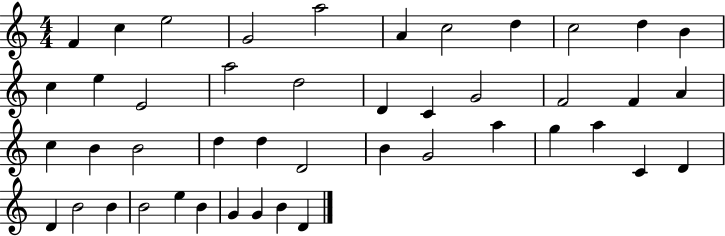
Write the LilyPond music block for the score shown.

{
  \clef treble
  \numericTimeSignature
  \time 4/4
  \key c \major
  f'4 c''4 e''2 | g'2 a''2 | a'4 c''2 d''4 | c''2 d''4 b'4 | \break c''4 e''4 e'2 | a''2 d''2 | d'4 c'4 g'2 | f'2 f'4 a'4 | \break c''4 b'4 b'2 | d''4 d''4 d'2 | b'4 g'2 a''4 | g''4 a''4 c'4 d'4 | \break d'4 b'2 b'4 | b'2 e''4 b'4 | g'4 g'4 b'4 d'4 | \bar "|."
}